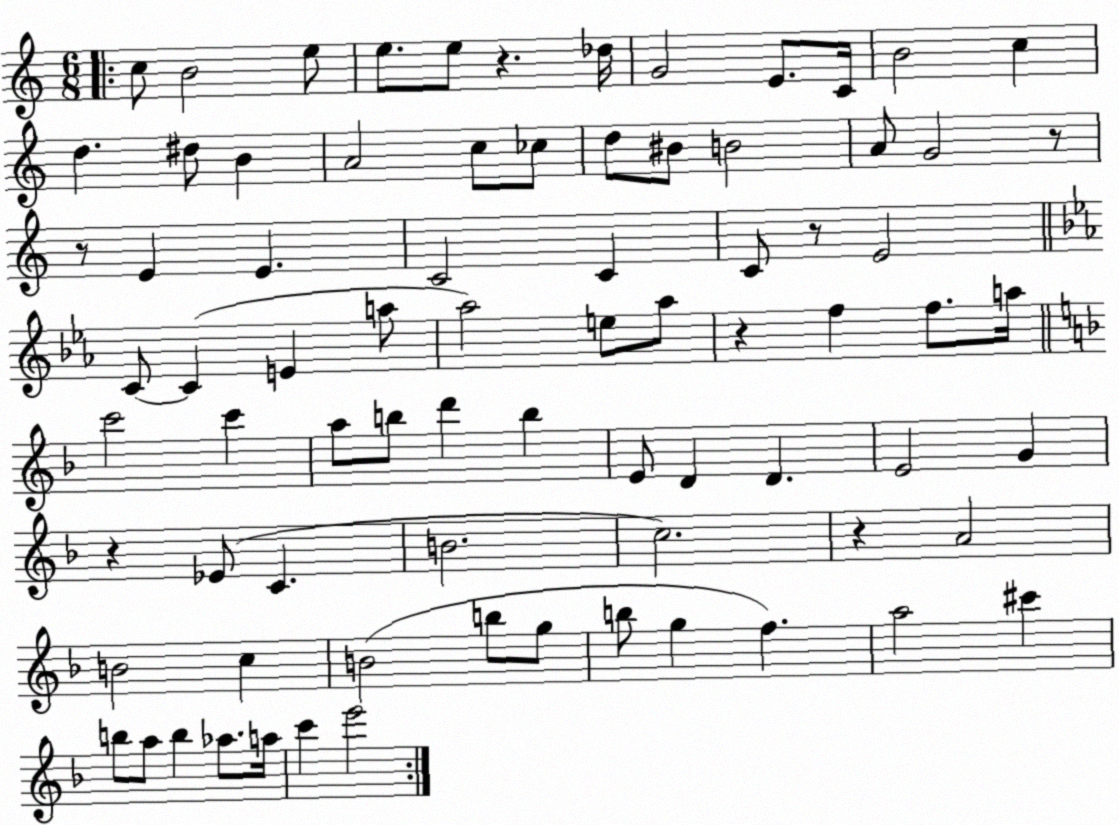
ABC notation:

X:1
T:
M:6/8
L:1/8
K:C
|: c B4 e | e3/2 e z3 _d/2 | G4 E3/2 C/2 | B4 c2 |
d3 ^d B2 | A4 c _c | d ^B =B4 | A G4 z |
z E2 E3 | C4 C2 | C z E4 ||
K:Eb
C- (C2 =E2 =a | a4) =e a | z2 f2 f3/2 =a/2 ||
K:F
c'4 c'2 | a =b d'2 =b2 | E D2 D3 | E4 G2 |
z2 (_E C3 | =B6 | c6) | z2 A4 |
=B4 c2 | (=B4 =b g | =b g2 f3) | a4 ^c'2 |
=b a =b2 _a3/2 =a/2 | c'2 e'4 :|